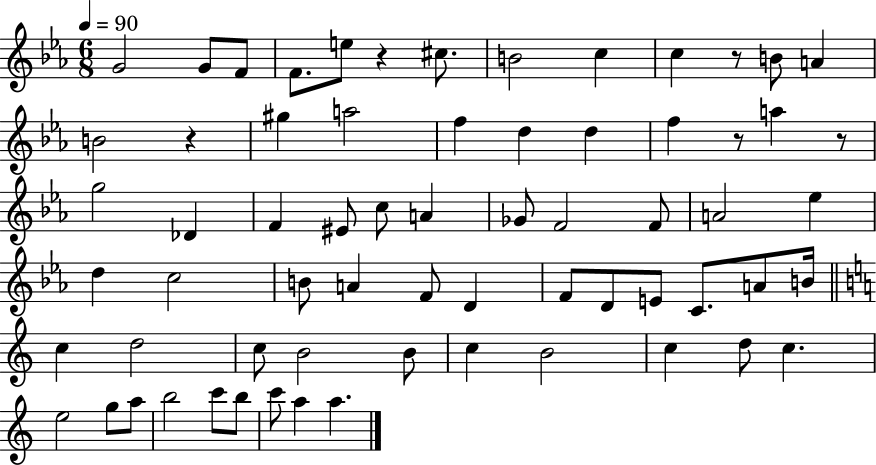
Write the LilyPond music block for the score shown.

{
  \clef treble
  \numericTimeSignature
  \time 6/8
  \key ees \major
  \tempo 4 = 90
  g'2 g'8 f'8 | f'8. e''8 r4 cis''8. | b'2 c''4 | c''4 r8 b'8 a'4 | \break b'2 r4 | gis''4 a''2 | f''4 d''4 d''4 | f''4 r8 a''4 r8 | \break g''2 des'4 | f'4 eis'8 c''8 a'4 | ges'8 f'2 f'8 | a'2 ees''4 | \break d''4 c''2 | b'8 a'4 f'8 d'4 | f'8 d'8 e'8 c'8. a'8 b'16 | \bar "||" \break \key c \major c''4 d''2 | c''8 b'2 b'8 | c''4 b'2 | c''4 d''8 c''4. | \break e''2 g''8 a''8 | b''2 c'''8 b''8 | c'''8 a''4 a''4. | \bar "|."
}